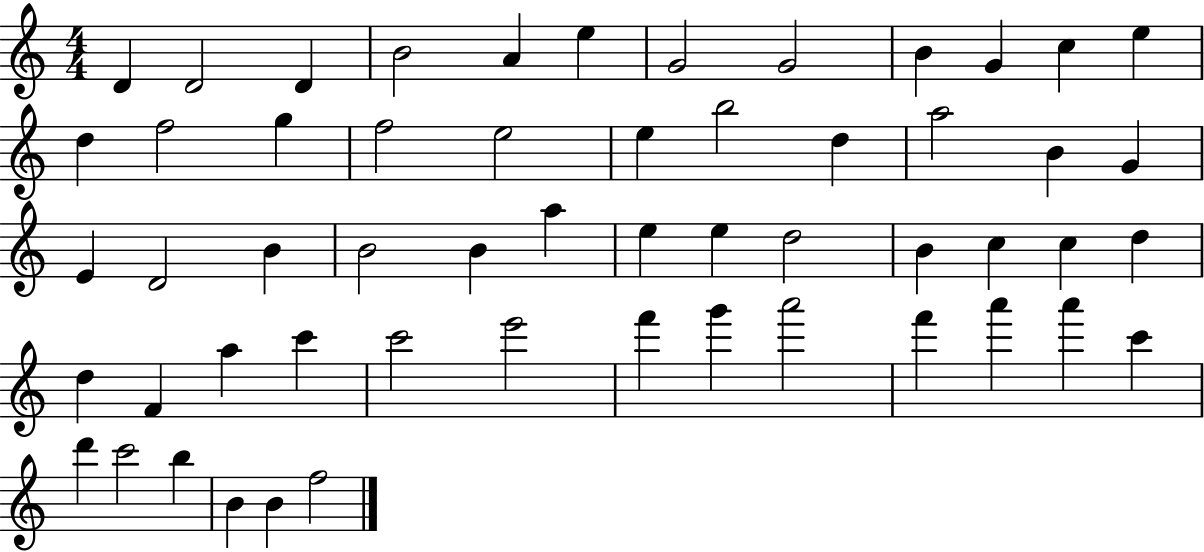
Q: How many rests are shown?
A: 0